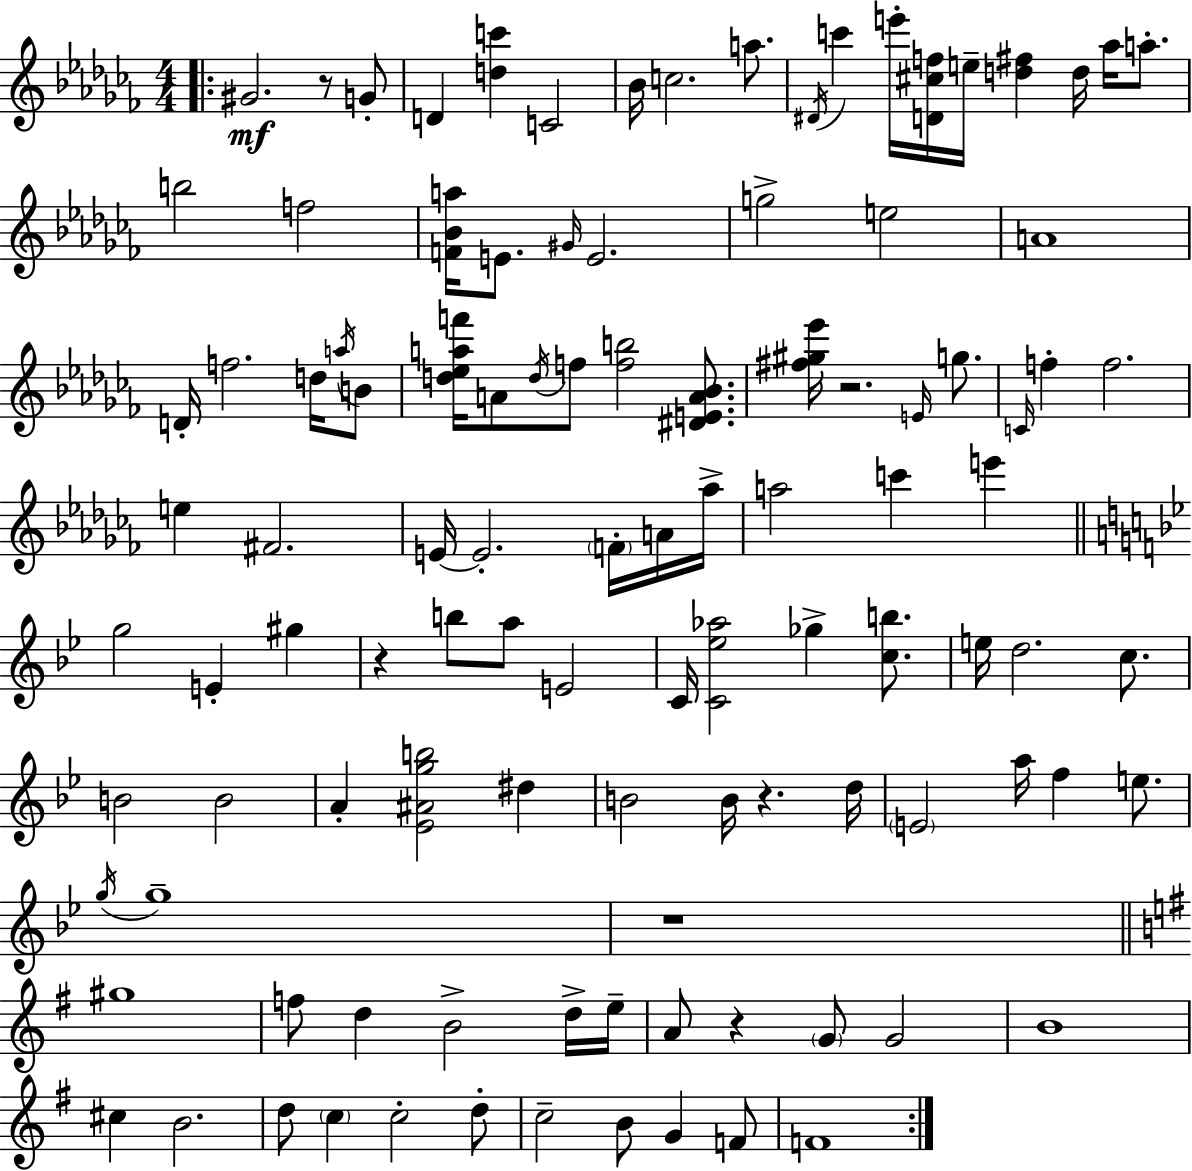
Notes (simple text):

G#4/h. R/e G4/e D4/q [D5,C6]/q C4/h Bb4/s C5/h. A5/e. {D#4/s} C6/q E6/s [D4,C#5,F5]/s E5/s [D5,F#5]/q D5/s Ab5/s A5/e. B5/h F5/h [F4,Bb4,A5]/s E4/e. {G#4/s} E4/h. G5/h E5/h A4/w D4/s F5/h. D5/s {A5/s} B4/e [D5,Eb5,A5,F6]/s A4/e {D5/s} F5/e [F5,B5]/h [D#4,E4,A4,Bb4]/e. [F#5,G#5,Eb6]/s R/h. {E4/s} G5/e. {C4/s} F5/q F5/h. E5/q F#4/h. E4/s E4/h. F4/s A4/s Ab5/s A5/h C6/q E6/q G5/h E4/q G#5/q R/q B5/e A5/e E4/h C4/s [C4,Eb5,Ab5]/h Gb5/q [C5,B5]/e. E5/s D5/h. C5/e. B4/h B4/h A4/q [Eb4,A#4,G5,B5]/h D#5/q B4/h B4/s R/q. D5/s E4/h A5/s F5/q E5/e. {G5/s} G5/w R/w G#5/w F5/e D5/q B4/h D5/s E5/s A4/e R/q G4/e G4/h B4/w C#5/q B4/h. D5/e C5/q C5/h D5/e C5/h B4/e G4/q F4/e F4/w